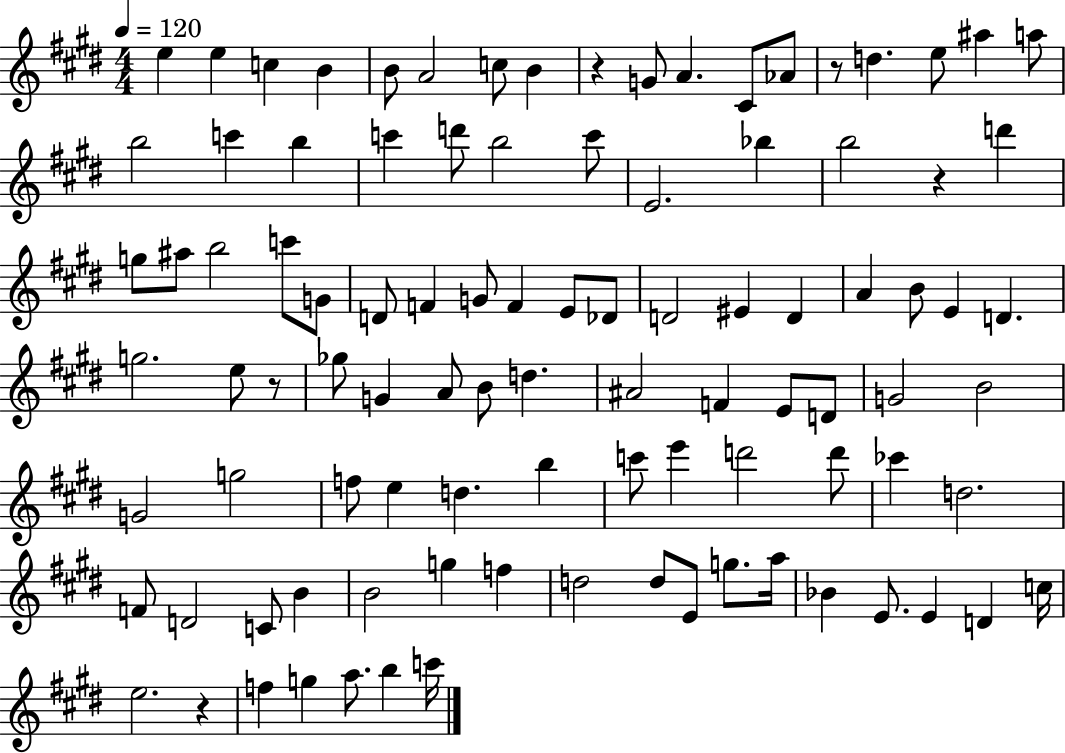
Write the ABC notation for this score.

X:1
T:
M:4/4
L:1/8
Q:1/4=120
K:E
e2 e2 =c2 B2 | B A4 =c B2 | z2 =G A3 C _A | z =d3 e ^a2 =a |
b4 =c'2 b2 | =c'2 =d' b4 =c' | E6 _b2 | b4 z2 =d'2 |
=g ^a b4 =c' =G | =D =F2 =G =F2 E _D | =D4 ^E2 =D2 | A2 B E2 =D3 |
=g6 e z | _g =G2 A B =d3 | ^A4 =F2 E =D | =G4 B4 |
=G4 =g4 | =f e2 =d3 b2 | =c' e'2 =d'4 =d' | _c'2 =d6 |
=F =D4 =C B2 | B4 =g2 =f2 | =d4 =d E =g3/2 a/2 | _B2 E3/2 E2 =D2 =c/2 |
e6 z2 | =f2 =g2 a3/2 b2 =c'/2 |]